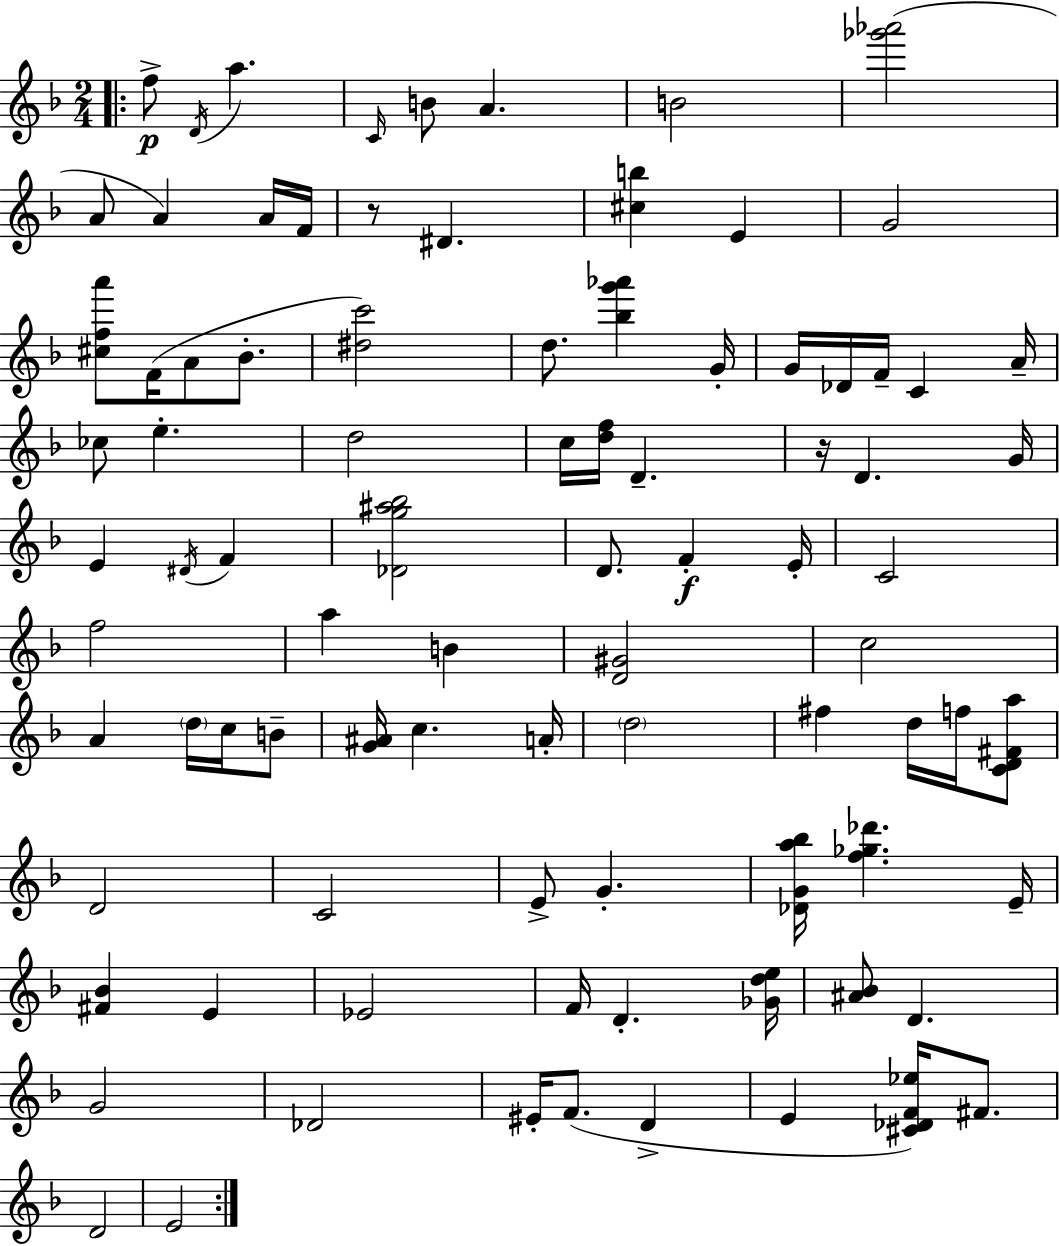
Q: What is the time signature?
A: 2/4